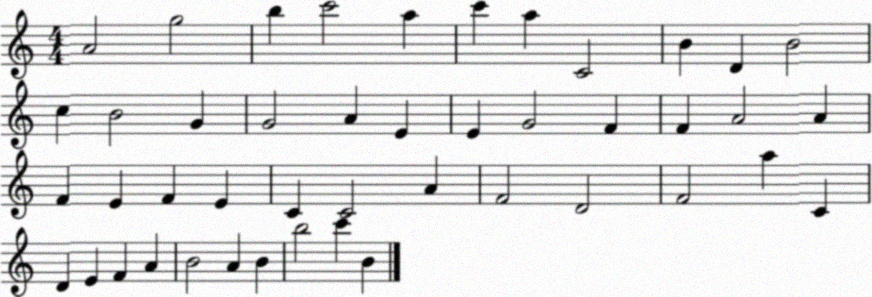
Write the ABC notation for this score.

X:1
T:
M:4/4
L:1/8
K:C
A4 g4 | b2 c'4 a2 | c'2 a2 C4 | B2 D2 B4 |
c2 B4 G2 | G4 A2 E2 | E2 G4 F2 | F2 A4 A2 |
F2 E2 F2 E2 | C2 C4 A2 | F4 D4 | F4 a2 C2 |
D2 E2 F2 A2 | B4 A2 B2 | b4 c'2 B2 |]